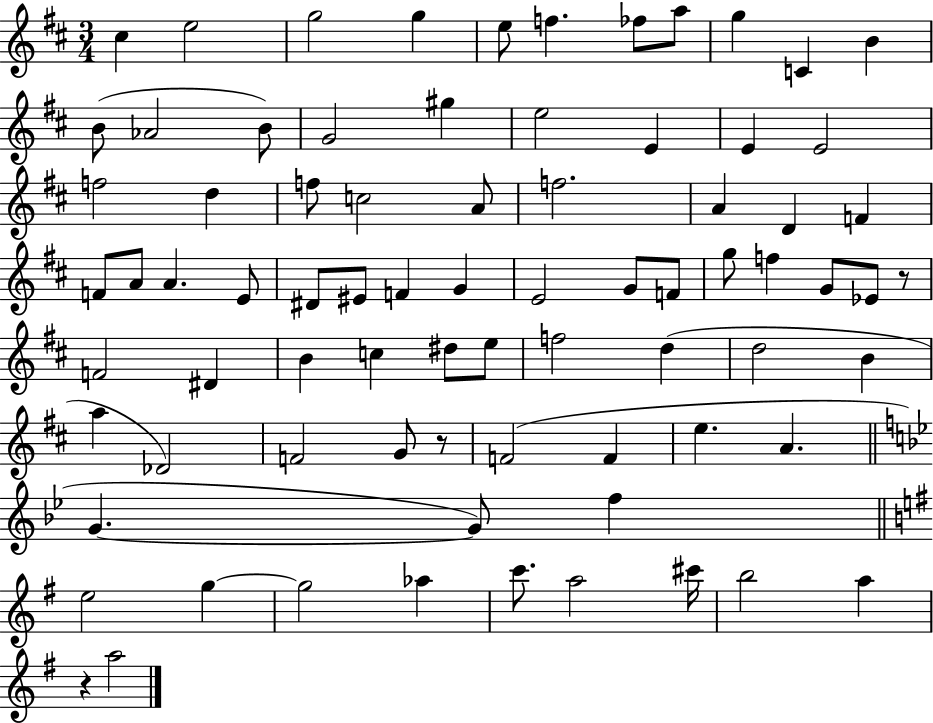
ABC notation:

X:1
T:
M:3/4
L:1/8
K:D
c2 e4 | g4 g2 | e =f3 _f a | g2 =C2 B2 |
(B _A4 B) | G4 ^g2 | e4 E2 | E2 E4 |
=f4 d2 | =f =c4 A | =f6 | A2 D2 =F2 |
=F A A3 E | ^D ^E =F2 G2 | E4 G =F | g =f2 G _E z |
=F4 ^D2 | B2 =c2 ^d e | =f4 (d2 | d4 B2 |
a2 _D4) | =F4 G z | (=F4 =F2 | e3 A3 ||
K:Gm
G3- G) f2 ||
K:G
e4 g2- | g4 _a2 | c'3/2 a4 ^c'/2 | b4 a2 |
z2 a4 |]